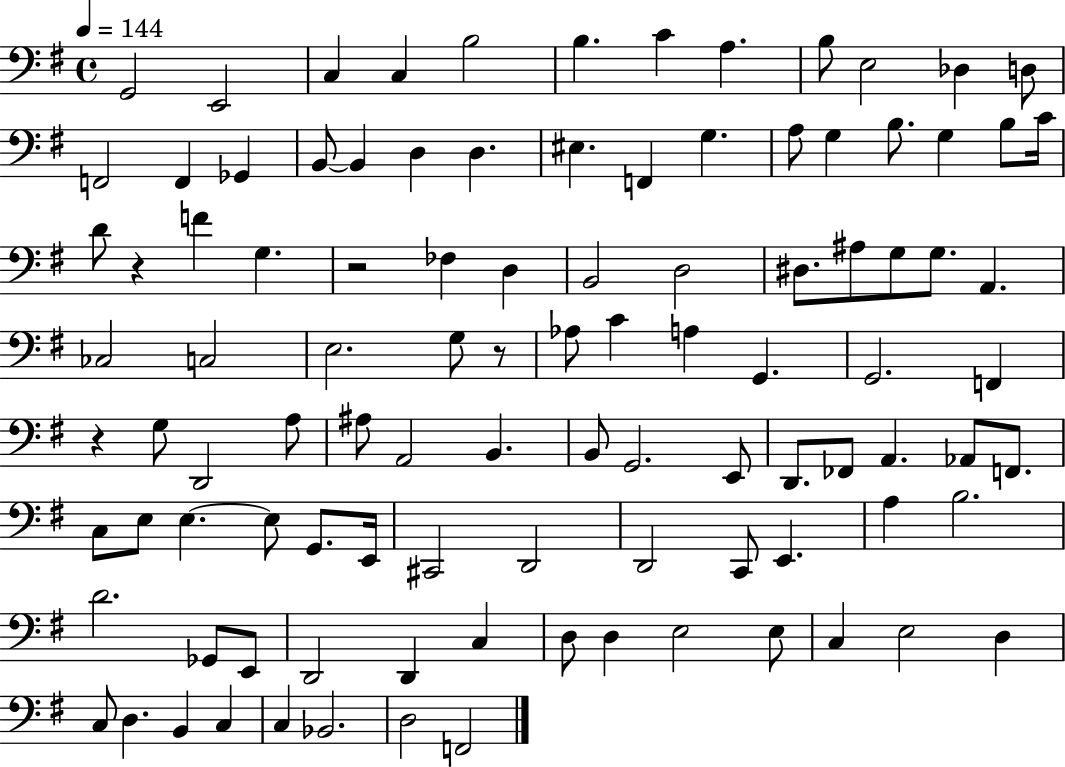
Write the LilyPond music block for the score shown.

{
  \clef bass
  \time 4/4
  \defaultTimeSignature
  \key g \major
  \tempo 4 = 144
  g,2 e,2 | c4 c4 b2 | b4. c'4 a4. | b8 e2 des4 d8 | \break f,2 f,4 ges,4 | b,8~ b,4 d4 d4. | eis4. f,4 g4. | a8 g4 b8. g4 b8 c'16 | \break d'8 r4 f'4 g4. | r2 fes4 d4 | b,2 d2 | dis8. ais8 g8 g8. a,4. | \break ces2 c2 | e2. g8 r8 | aes8 c'4 a4 g,4. | g,2. f,4 | \break r4 g8 d,2 a8 | ais8 a,2 b,4. | b,8 g,2. e,8 | d,8. fes,8 a,4. aes,8 f,8. | \break c8 e8 e4.~ e8 g,8. e,16 | cis,2 d,2 | d,2 c,8 e,4. | a4 b2. | \break d'2. ges,8 e,8 | d,2 d,4 c4 | d8 d4 e2 e8 | c4 e2 d4 | \break c8 d4. b,4 c4 | c4 bes,2. | d2 f,2 | \bar "|."
}